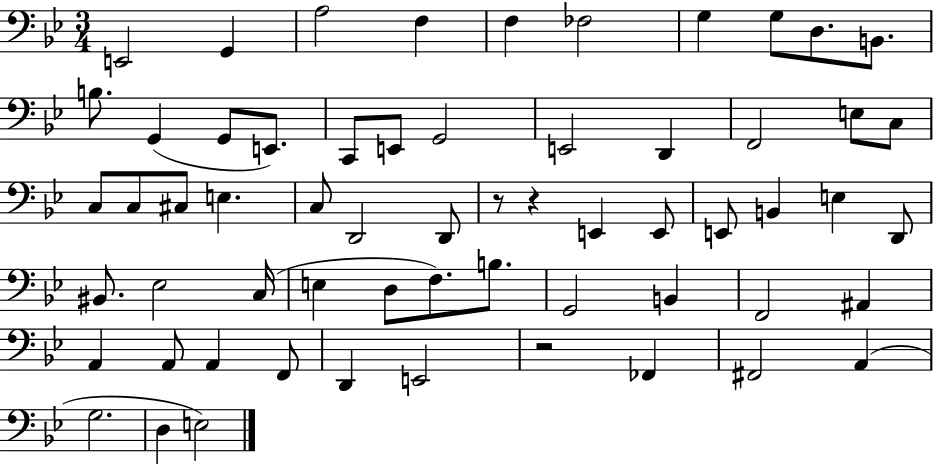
E2/h G2/q A3/h F3/q F3/q Fb3/h G3/q G3/e D3/e. B2/e. B3/e. G2/q G2/e E2/e. C2/e E2/e G2/h E2/h D2/q F2/h E3/e C3/e C3/e C3/e C#3/e E3/q. C3/e D2/h D2/e R/e R/q E2/q E2/e E2/e B2/q E3/q D2/e B#2/e. Eb3/h C3/s E3/q D3/e F3/e. B3/e. G2/h B2/q F2/h A#2/q A2/q A2/e A2/q F2/e D2/q E2/h R/h Fb2/q F#2/h A2/q G3/h. D3/q E3/h